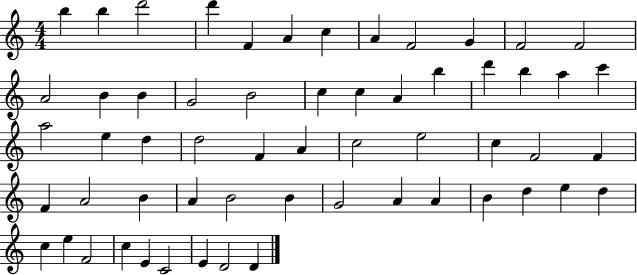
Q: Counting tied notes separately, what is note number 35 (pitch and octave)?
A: F4